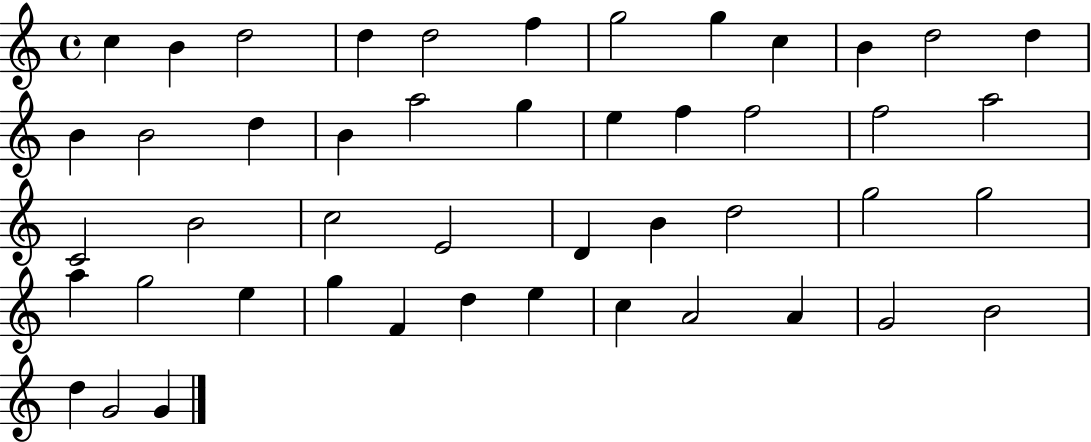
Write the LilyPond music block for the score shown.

{
  \clef treble
  \time 4/4
  \defaultTimeSignature
  \key c \major
  c''4 b'4 d''2 | d''4 d''2 f''4 | g''2 g''4 c''4 | b'4 d''2 d''4 | \break b'4 b'2 d''4 | b'4 a''2 g''4 | e''4 f''4 f''2 | f''2 a''2 | \break c'2 b'2 | c''2 e'2 | d'4 b'4 d''2 | g''2 g''2 | \break a''4 g''2 e''4 | g''4 f'4 d''4 e''4 | c''4 a'2 a'4 | g'2 b'2 | \break d''4 g'2 g'4 | \bar "|."
}